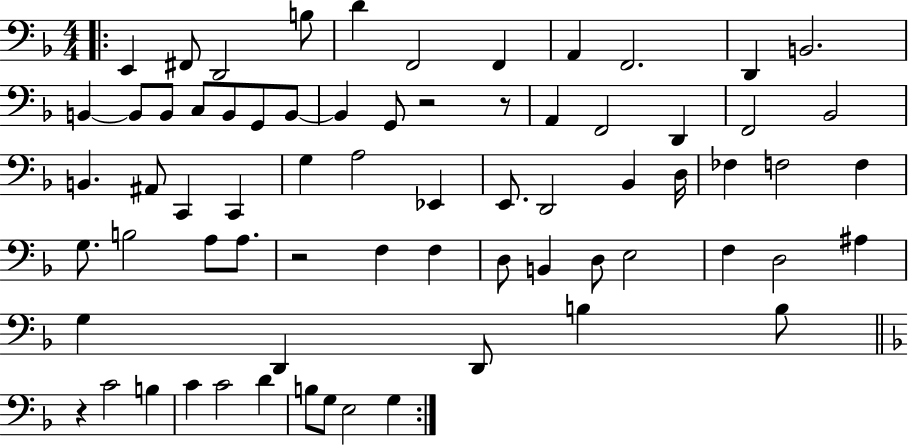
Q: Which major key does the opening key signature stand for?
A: F major